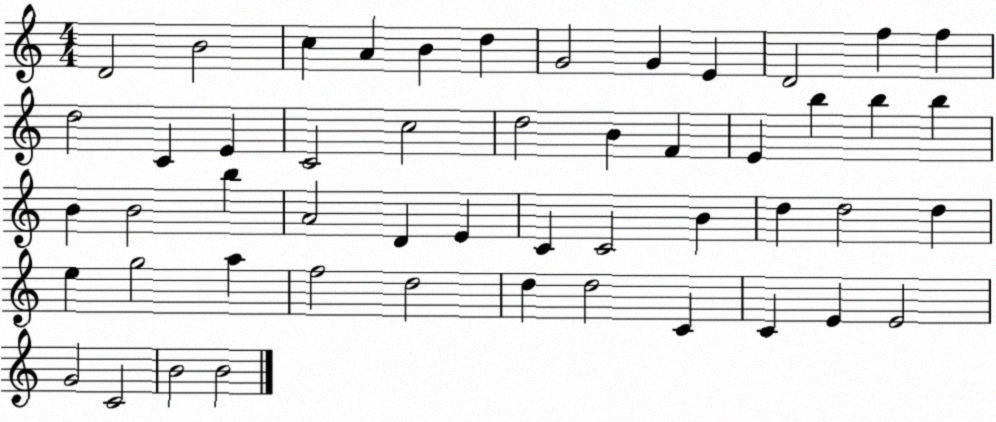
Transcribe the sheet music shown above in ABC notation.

X:1
T:
M:4/4
L:1/8
K:C
D4 B4 | c2 A2 B2 d2 | G4 G2 E2 | D4 f2 f2 |
d4 C2 E2 | C4 c4 | d4 B2 F2 | E2 b2 b2 b2 |
B2 B4 b2 | A4 D2 E2 | C2 C4 B2 | d2 d4 d2 |
e2 g4 a2 | f4 d4 | d2 d4 C2 | C2 E2 E4 |
G4 C4 | B4 B4 |]